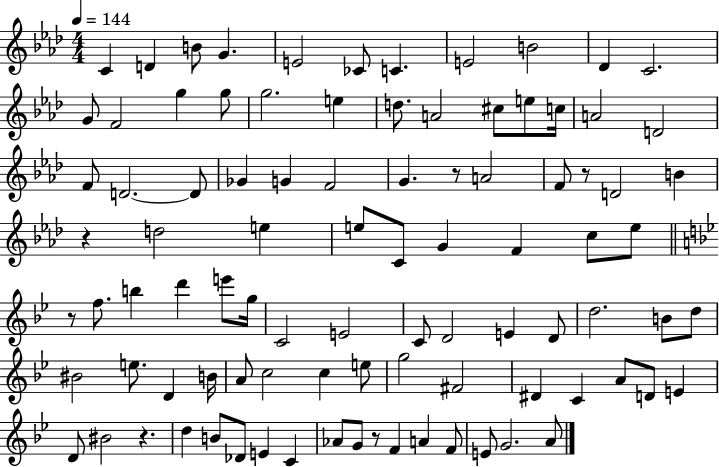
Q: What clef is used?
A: treble